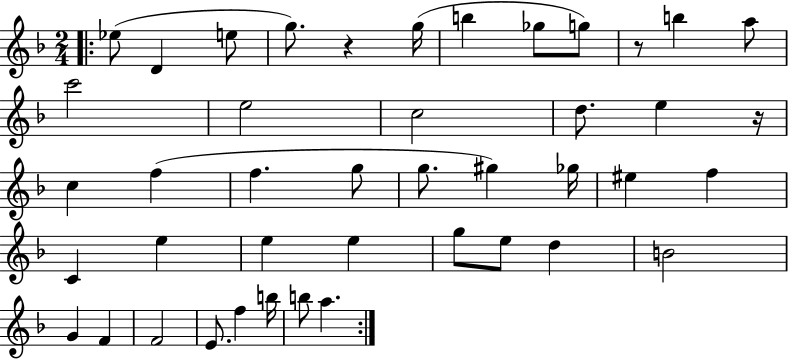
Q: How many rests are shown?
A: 3